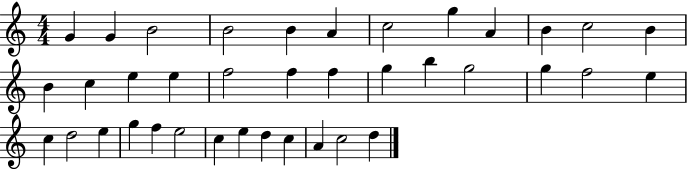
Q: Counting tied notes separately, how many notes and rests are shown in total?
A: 38